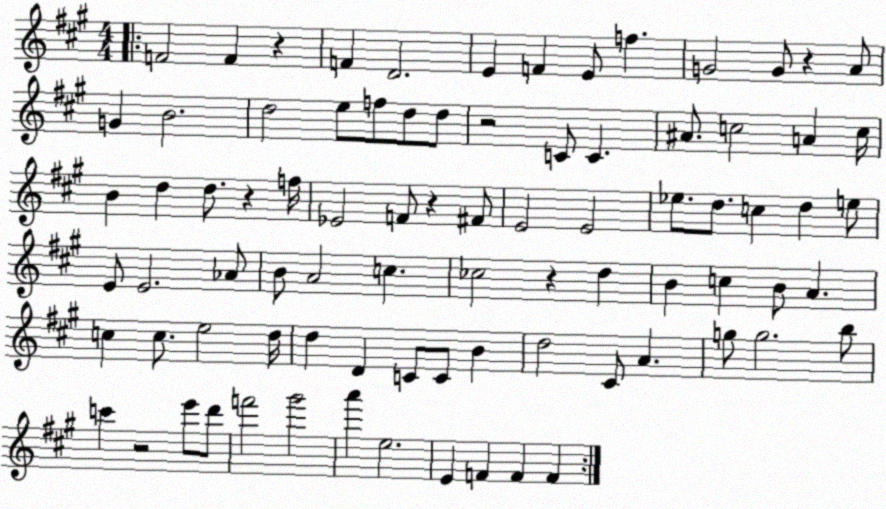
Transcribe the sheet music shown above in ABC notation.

X:1
T:
M:4/4
L:1/8
K:A
|: =F4 =F2 z2 | =F2 D6 | E2 =F2 E =f3 | =G4 =G z2 A |
=G2 B6 | d4 e =f d d | z4 =C =C3 | ^A3/2 =c4 =A2 =c/2 |
B2 d2 d3/2 z2 =f/2 | _E4 =F z2 ^F | E4 E4 | _e3/2 d3/2 =c2 d2 =e |
E E6 _A | B A4 =c3 | _c4 z2 d2 | B2 =c2 B A3 |
=c2 =c3/2 e4 d/2 | d2 D2 =C =C B2 | d4 C A3 | =g =g6 b |
=c'2 z4 e' d' | =f'4 g'4 | a'2 e6 | E2 =F2 =F2 =F2 :|